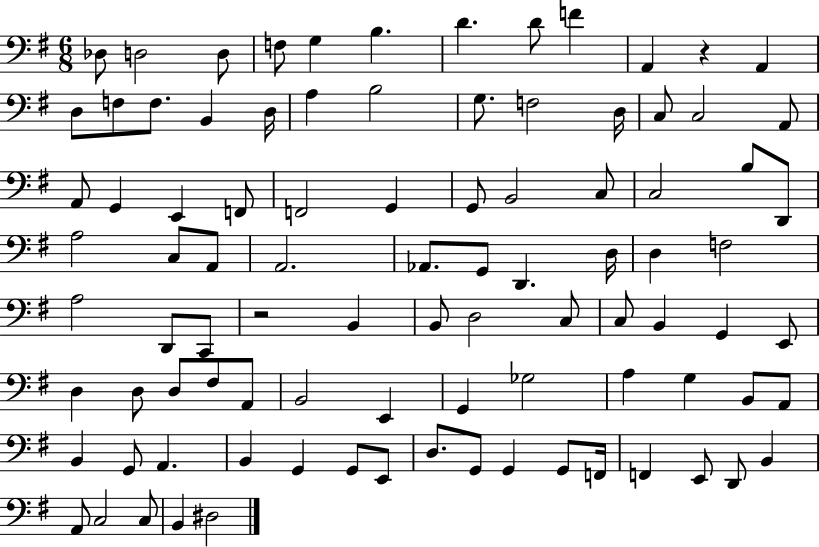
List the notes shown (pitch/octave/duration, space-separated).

Db3/e D3/h D3/e F3/e G3/q B3/q. D4/q. D4/e F4/q A2/q R/q A2/q D3/e F3/e F3/e. B2/q D3/s A3/q B3/h G3/e. F3/h D3/s C3/e C3/h A2/e A2/e G2/q E2/q F2/e F2/h G2/q G2/e B2/h C3/e C3/h B3/e D2/e A3/h C3/e A2/e A2/h. Ab2/e. G2/e D2/q. D3/s D3/q F3/h A3/h D2/e C2/e R/h B2/q B2/e D3/h C3/e C3/e B2/q G2/q E2/e D3/q D3/e D3/e F#3/e A2/e B2/h E2/q G2/q Gb3/h A3/q G3/q B2/e A2/e B2/q G2/e A2/q. B2/q G2/q G2/e E2/e D3/e. G2/e G2/q G2/e F2/s F2/q E2/e D2/e B2/q A2/e C3/h C3/e B2/q D#3/h